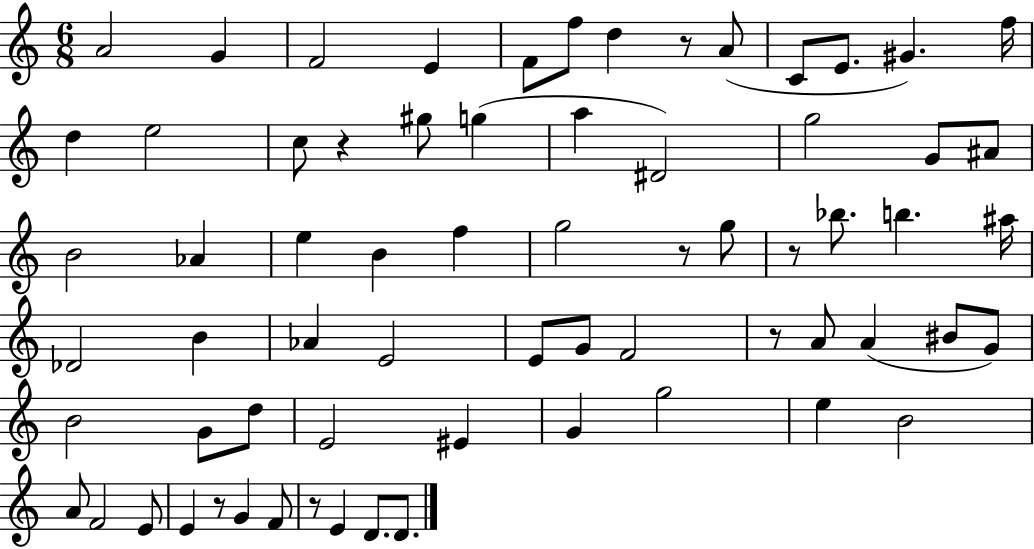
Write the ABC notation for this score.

X:1
T:
M:6/8
L:1/8
K:C
A4 G2 | F4 E2 | F f d2 z (A | C E3/2 ^G3) f/2 |
d2 e4 | c z2 ^g (=g2 | a2 ^D4) | g4 G ^A |
B4 _A2 | e2 B2 f2 | g4 z g | z _b3/2 =b3 ^a/2 |
_D4 B2 | _A2 E4 | E G F4 | z A (A2 ^B G) |
B4 G d | E4 ^E2 | G2 g4 | e2 B4 |
A F4 E | E2 z G2 F | z E2 D3/2 D3/2 |]